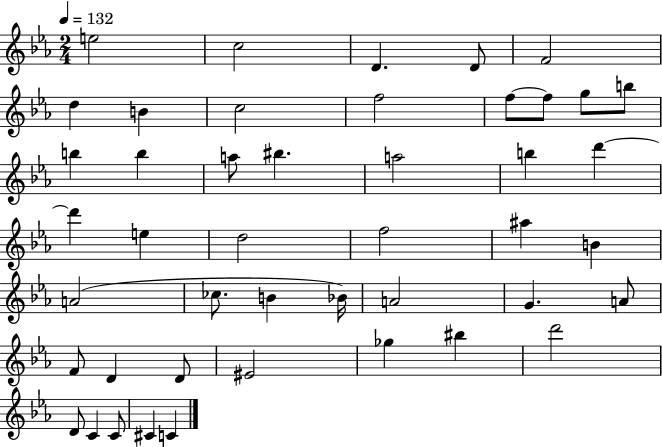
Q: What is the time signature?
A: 2/4